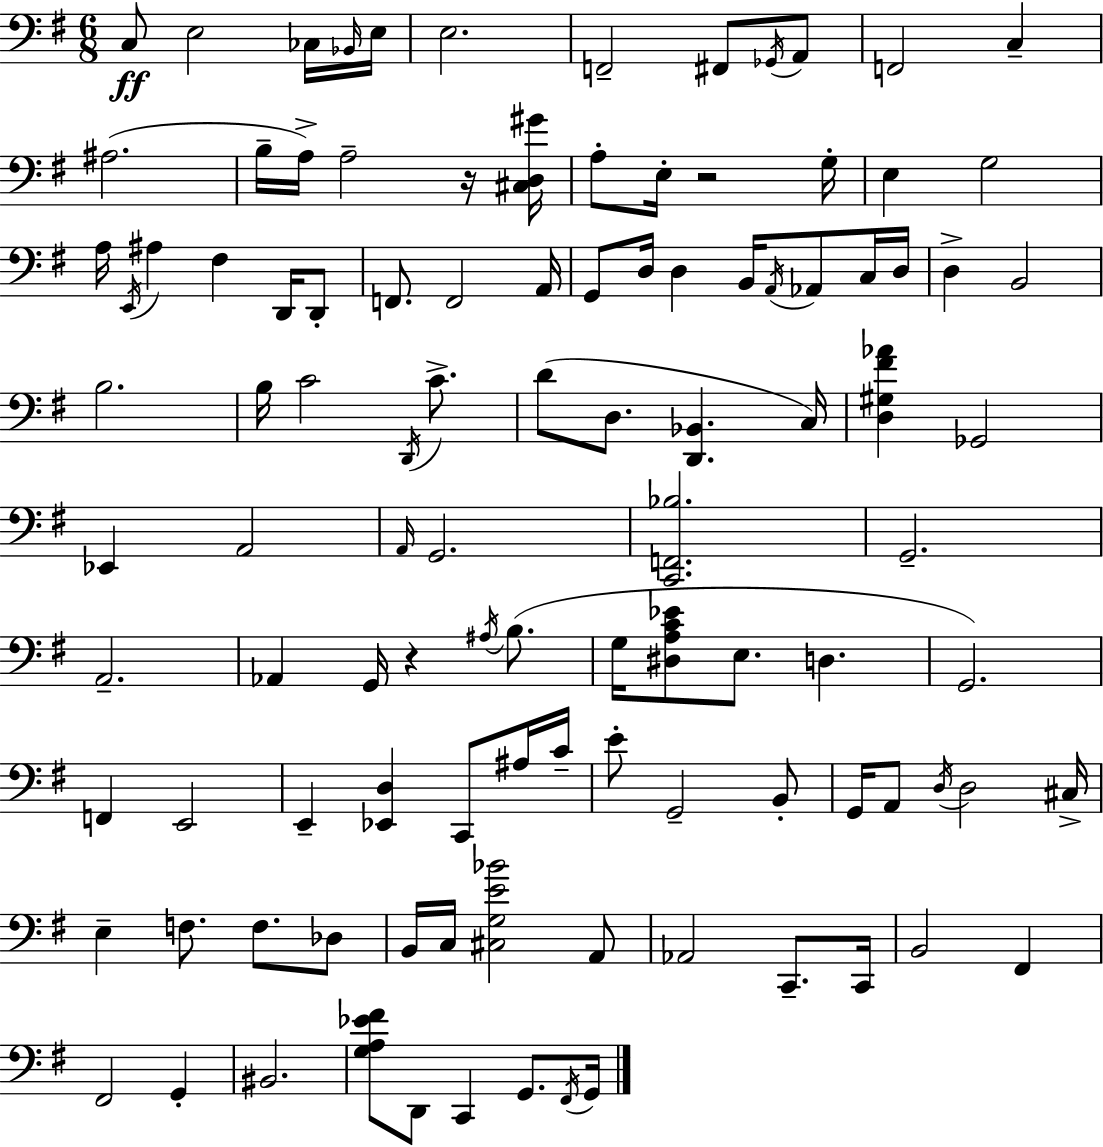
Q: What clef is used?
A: bass